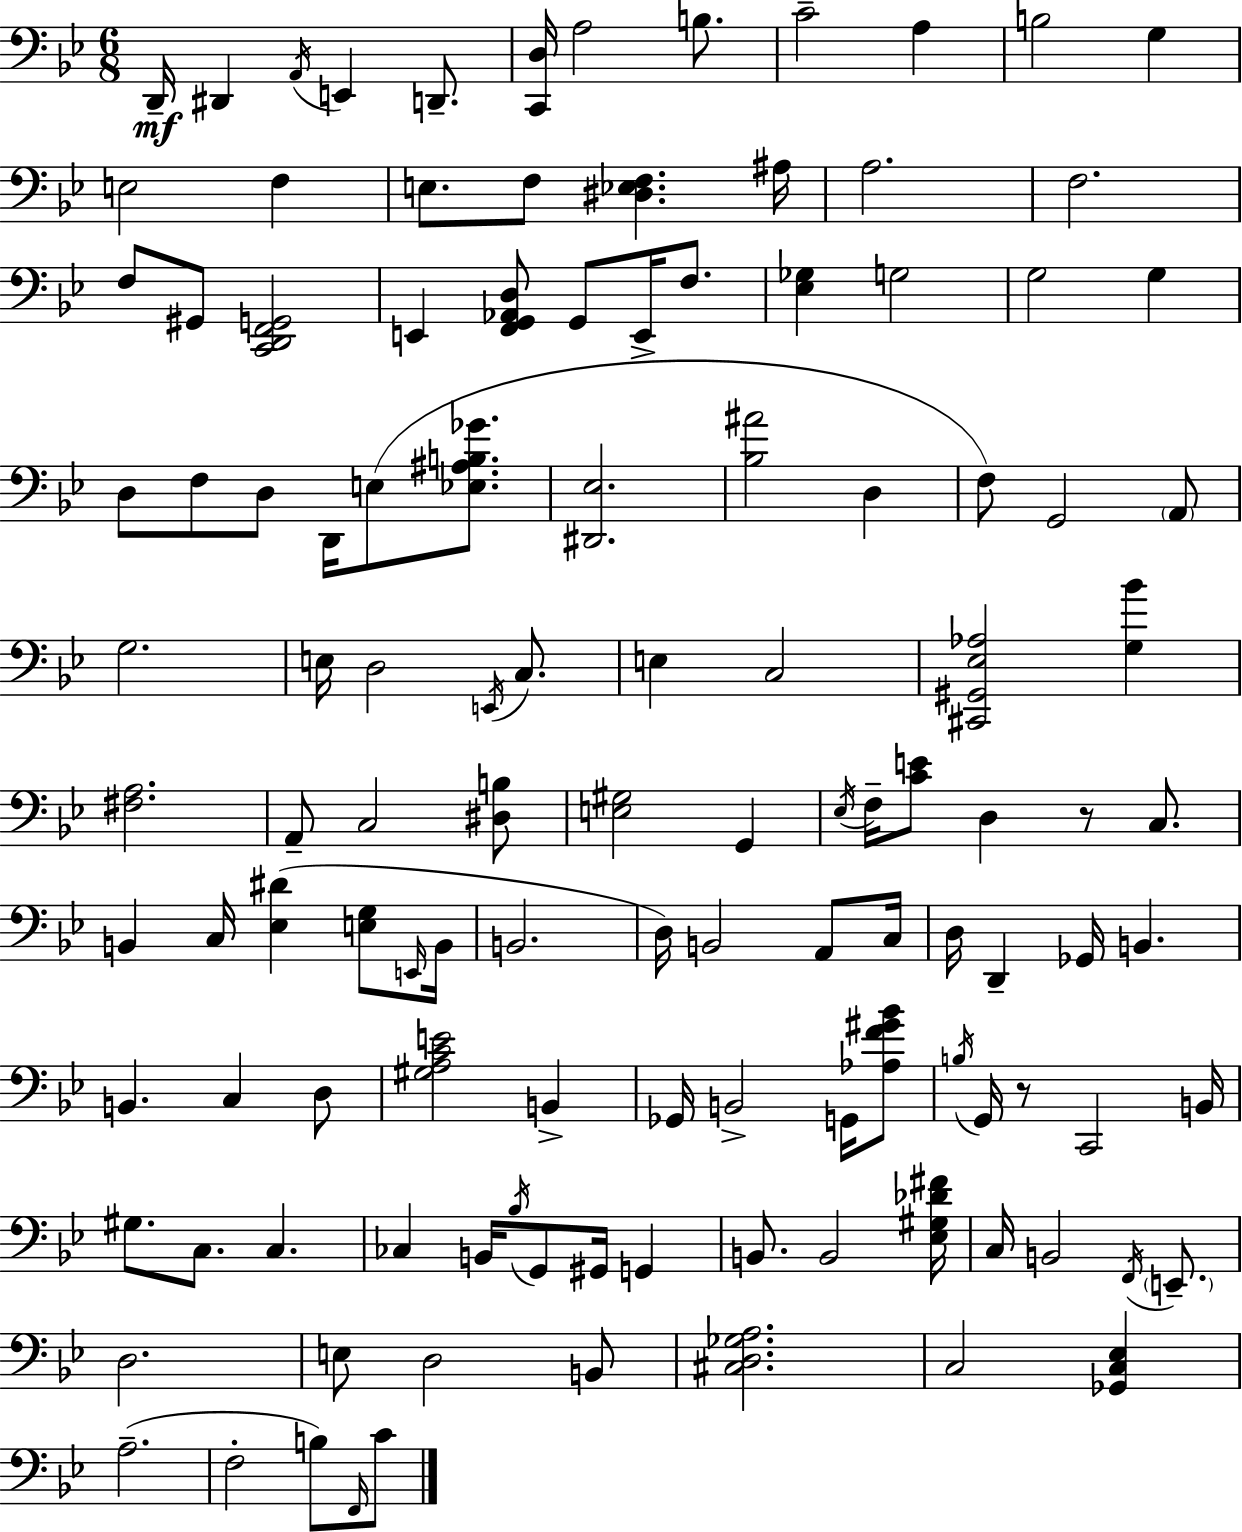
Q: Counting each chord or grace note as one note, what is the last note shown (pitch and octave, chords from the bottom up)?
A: C4